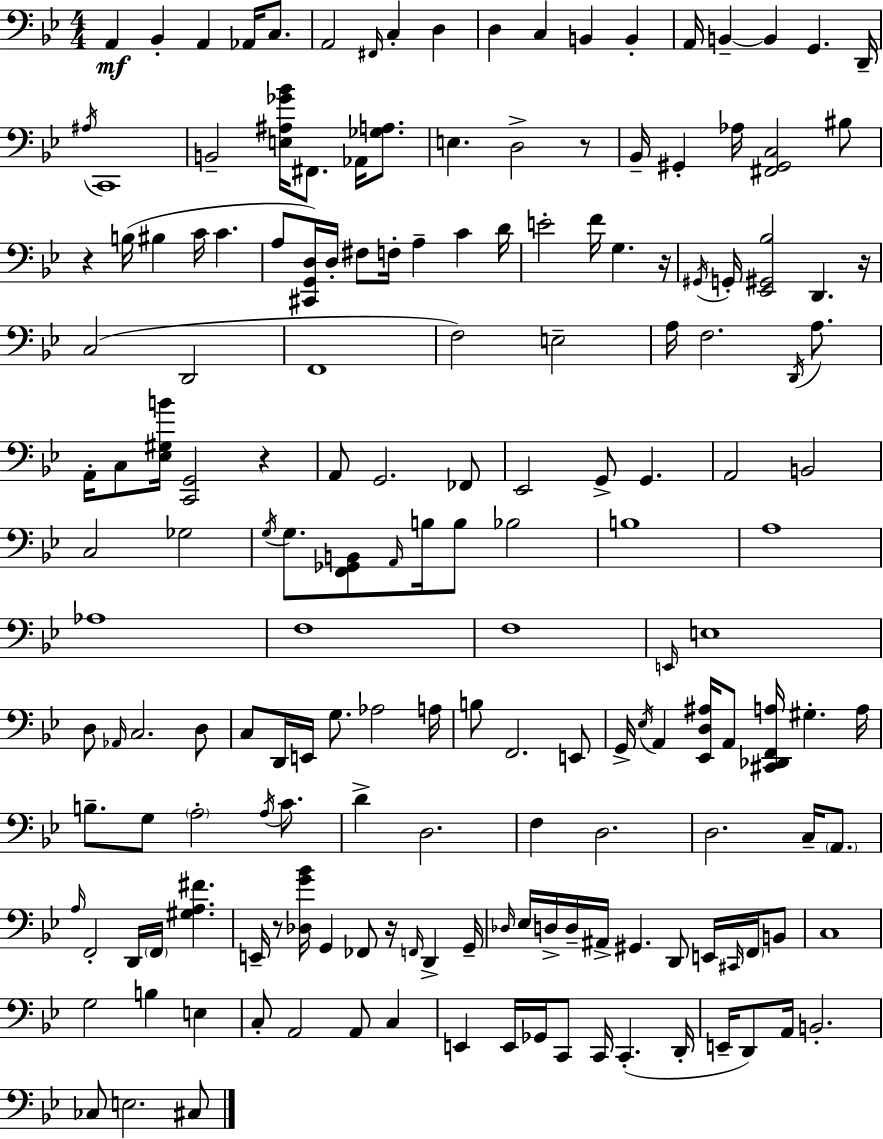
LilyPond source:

{
  \clef bass
  \numericTimeSignature
  \time 4/4
  \key g \minor
  a,4\mf bes,4-. a,4 aes,16 c8. | a,2 \grace { fis,16 } c4-. d4 | d4 c4 b,4 b,4-. | a,16 b,4--~ b,4 g,4. d,16-- | \break \acciaccatura { ais16 } c,1 | b,2-- <e ais ges' bes'>16 fis,8. aes,16 <ges a>8. | e4. d2-> r8 | bes,16-- gis,4-. aes16 <fis, gis, c>2 bis8 | \break r4 b16( bis4 c'16 c'4. | a8 <cis, g, d>16) d16-. fis8 f16-. a4-- c'4 d'16 | e'2-. f'16 g4. r16 | \acciaccatura { gis,16 } g,16-. <ees, gis, bes>2 d,4. r16 | \break c2( d,2 | f,1 | f2) e2-- | a16 f2. \acciaccatura { d,16 } a8. | \break a,16-. c8 <ees gis b'>16 <c, g,>2 r4 | a,8 g,2. fes,8 | ees,2 g,8-> g,4. | a,2 b,2 | \break c2 ges2 | \acciaccatura { g16 } g8. <f, ges, b,>8 \grace { a,16 } b16 b8 bes2 | b1 | a1 | \break aes1 | f1 | f1 | \grace { e,16 } e1 | \break d8 \grace { aes,16 } c2. d8 | c8 d,16 e,16 g8. aes2 a16 | b8 f,2. e,8 | g,16-> \acciaccatura { ees16 } a,4 <ees, d ais>16 a,8 <cis, des, f, a>16 gis4.-. a16 | \break b8.-- g8 \parenthesize a2-. \acciaccatura { a16 } c'8. | d'4-> d2. | f4 d2. | d2. c16-- \parenthesize a,8. | \break \grace { a16 } f,2-. d,16 \parenthesize f,16 <gis a fis'>4. | e,16-- r8 <des g' bes'>16 g,4 fes,8 r16 \grace { f,16 } d,4-> g,16-- | \grace { des16 } ees16 d16-> d16-- ais,16-> gis,4. d,8 e,16 \grace { cis,16 } \parenthesize f,16 b,8 | c1 | \break g2 b4 e4 | c8-. a,2 a,8 c4 | e,4 e,16 ges,16 c,8 c,16 c,4.-.( d,16-. | e,16-- d,8) a,16 b,2.-. | \break ces8 e2. cis8 | \bar "|."
}